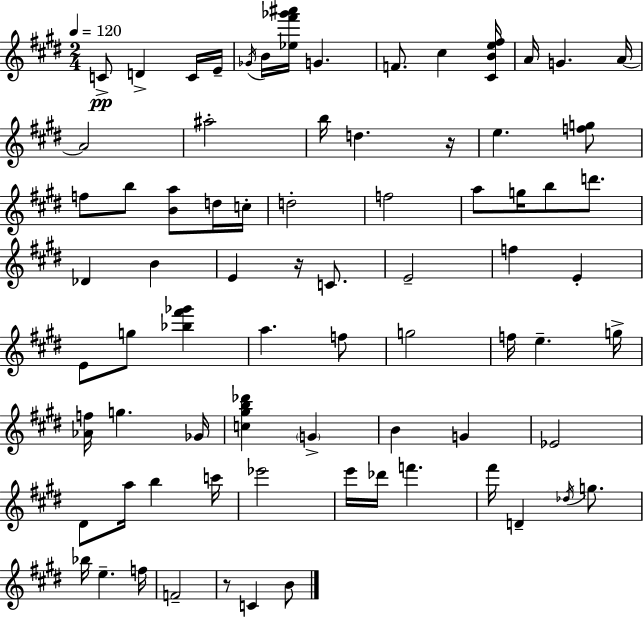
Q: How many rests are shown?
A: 3